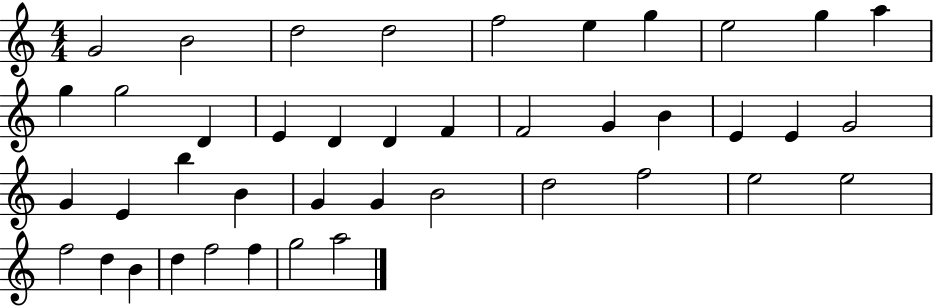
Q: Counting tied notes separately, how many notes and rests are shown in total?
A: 42